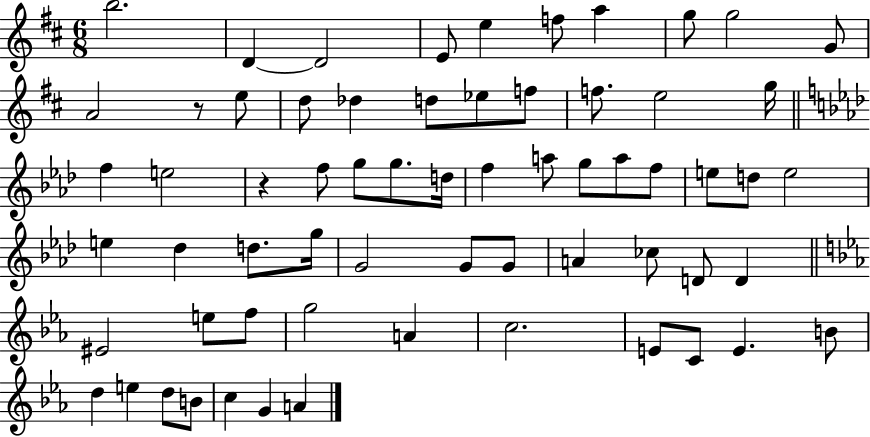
X:1
T:
M:6/8
L:1/8
K:D
b6 | D2- D4 | E e2 =f a2 | g g4 G |
A4 z e | d _d2 =d _e =f | =f3/2 e4 g/2 ||
K:Ab
f2 =e4 | z2 f g g3/2 =d/2 | f2 =a g =a f | =e =d =e4 |
=e2 d2 =d3/2 g/2 | G4 G G | =A2 _c =D =D2 ||
K:Eb
^E4 =e f | g4 =A2 | c6 | =E C =E3 =B |
d2 =e2 d =B | c2 G2 =A2 |]